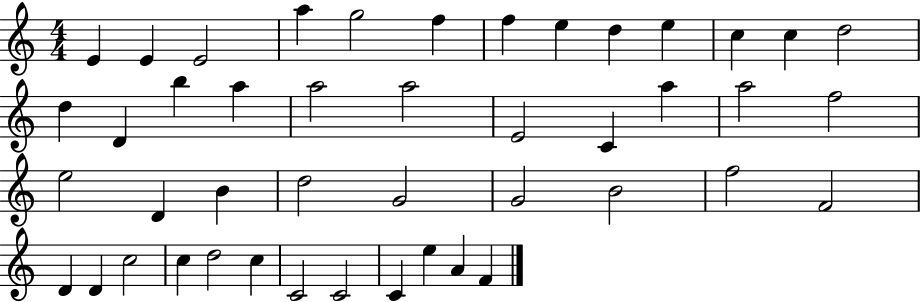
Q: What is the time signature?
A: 4/4